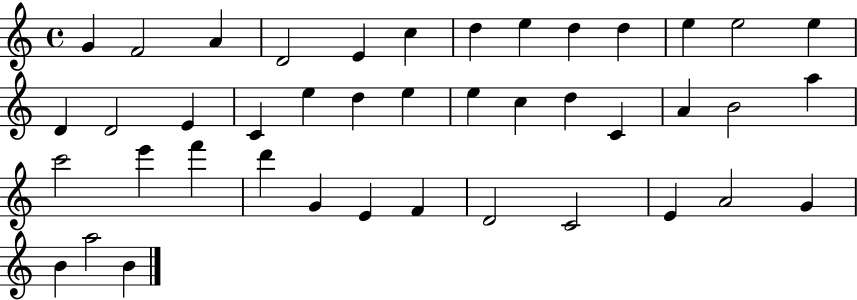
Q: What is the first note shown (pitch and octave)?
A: G4